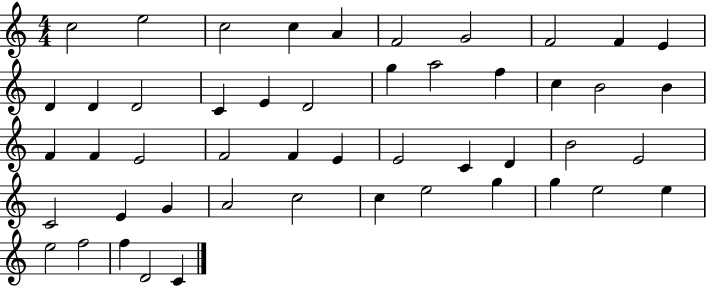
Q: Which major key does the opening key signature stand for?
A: C major